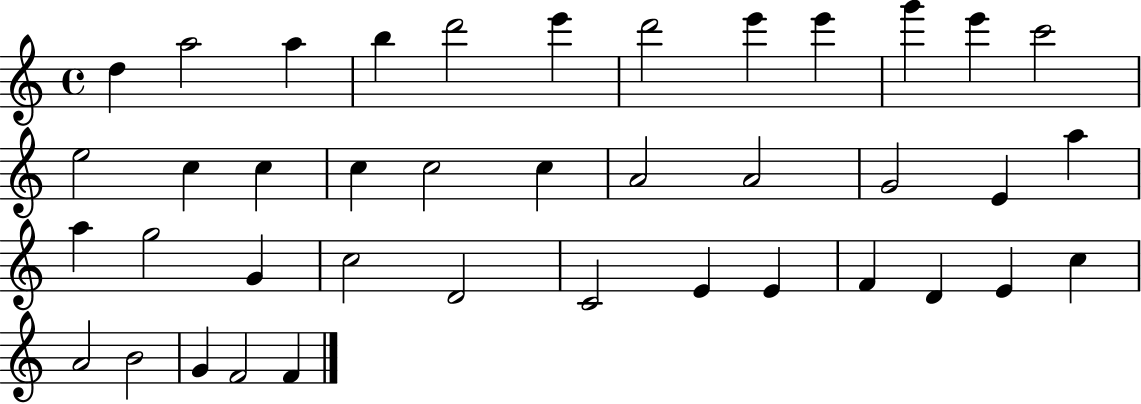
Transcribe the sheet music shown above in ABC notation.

X:1
T:
M:C
L:1/8
K:C
d2 a4 a2 | b2 d'4 e'2 | d'4 e'2 e'2 | g'2 e'2 c'4 |
e4 c2 c2 | c2 c4 c2 | A4 A4 | G4 E2 a2 |
a2 g4 G2 | c4 D4 | C4 E2 E2 | F2 D2 E2 c2 |
A4 B4 | G2 F4 F2 |]